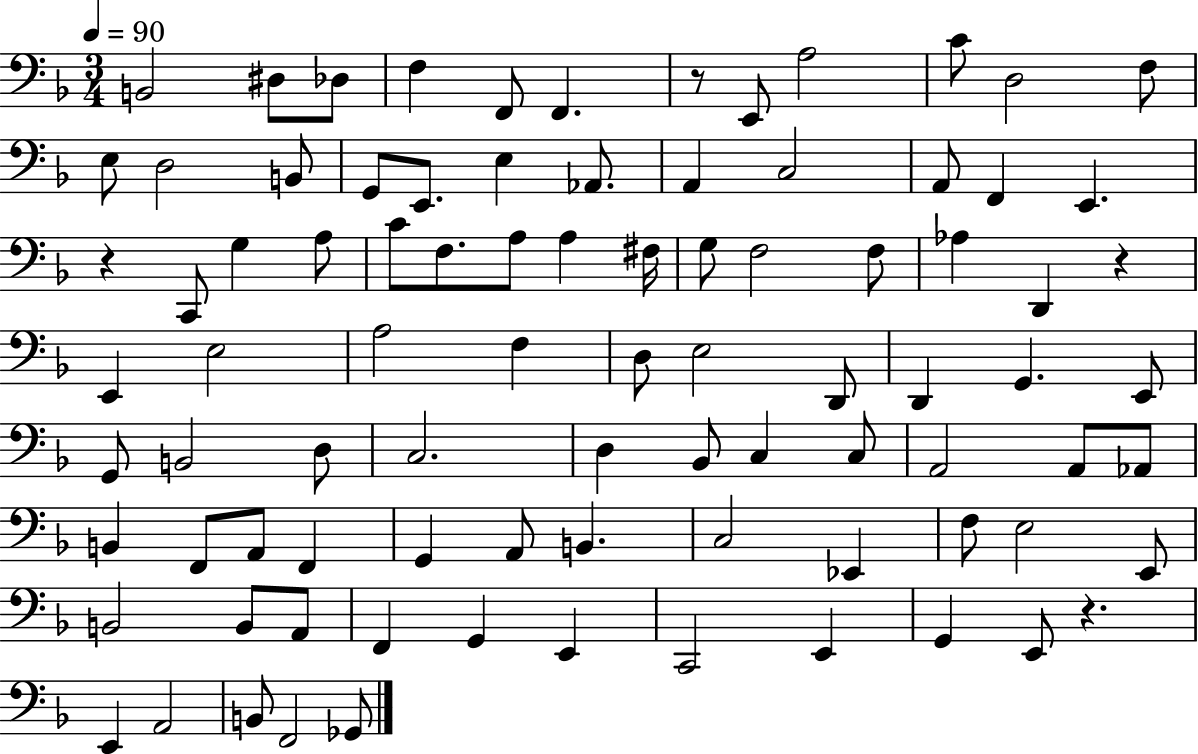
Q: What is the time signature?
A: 3/4